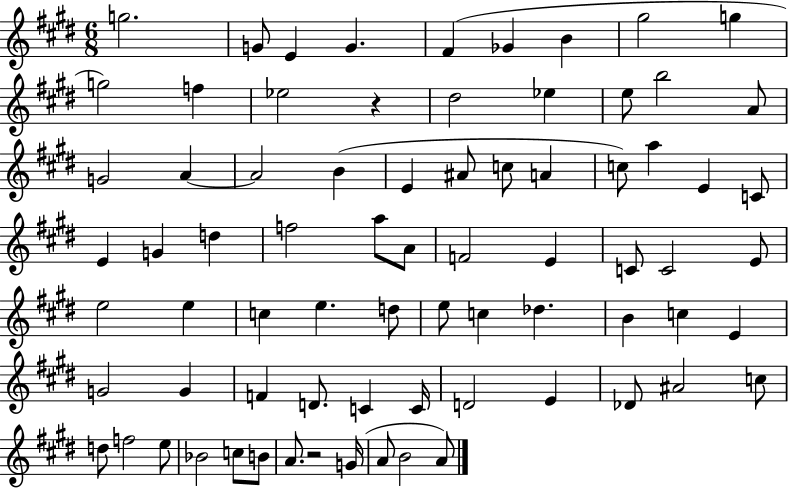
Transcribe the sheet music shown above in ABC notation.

X:1
T:
M:6/8
L:1/8
K:E
=g6 | =G E2 =G3 | (F2 _G2 B2 | g4 =g2 |
=g4) =f2 | _e4 z2 | d4 _e2 | e b4 A |
=G4 A2- | A4 (B2 | E2 ^A =c =A2 | =c) a2 E2 =C |
E2 =G2 =d2 | =f4 a A | =F4 E2 | =C =C4 E |
e4 e2 | =c2 e3 =d | e =c2 _d3 | B2 =c2 E2 |
=G4 =G2 | =F2 =D3/2 =C2 =C/2 | =D4 E2 | _D ^A4 =c |
=d =f4 e | _B4 =c =B | A3/2 z4 (=G/2 | A B4 A) |]